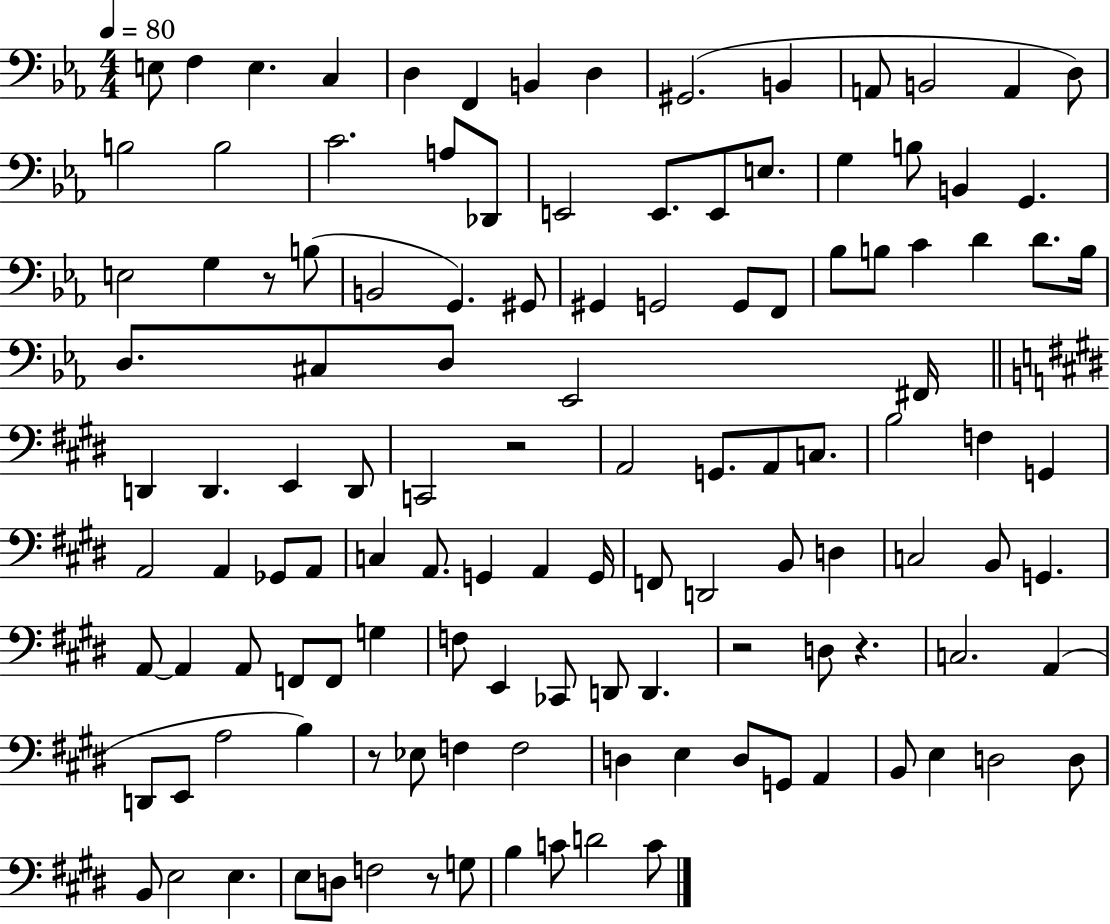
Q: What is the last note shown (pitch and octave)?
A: C4